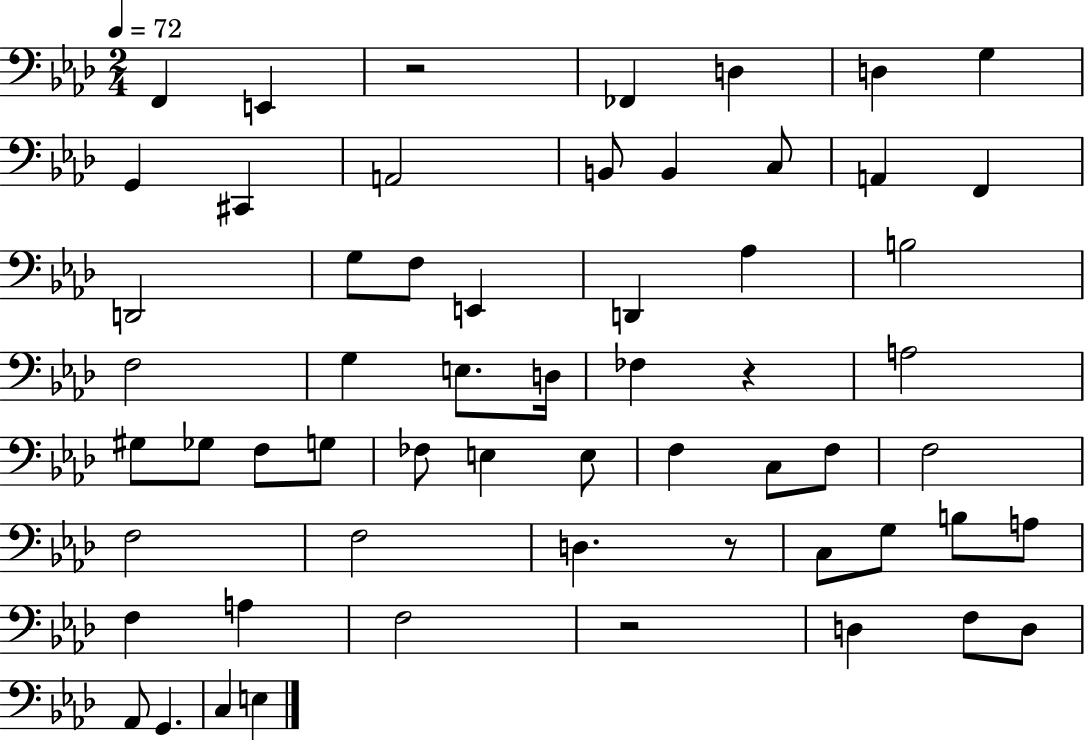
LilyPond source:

{
  \clef bass
  \numericTimeSignature
  \time 2/4
  \key aes \major
  \tempo 4 = 72
  f,4 e,4 | r2 | fes,4 d4 | d4 g4 | \break g,4 cis,4 | a,2 | b,8 b,4 c8 | a,4 f,4 | \break d,2 | g8 f8 e,4 | d,4 aes4 | b2 | \break f2 | g4 e8. d16 | fes4 r4 | a2 | \break gis8 ges8 f8 g8 | fes8 e4 e8 | f4 c8 f8 | f2 | \break f2 | f2 | d4. r8 | c8 g8 b8 a8 | \break f4 a4 | f2 | r2 | d4 f8 d8 | \break aes,8 g,4. | c4 e4 | \bar "|."
}